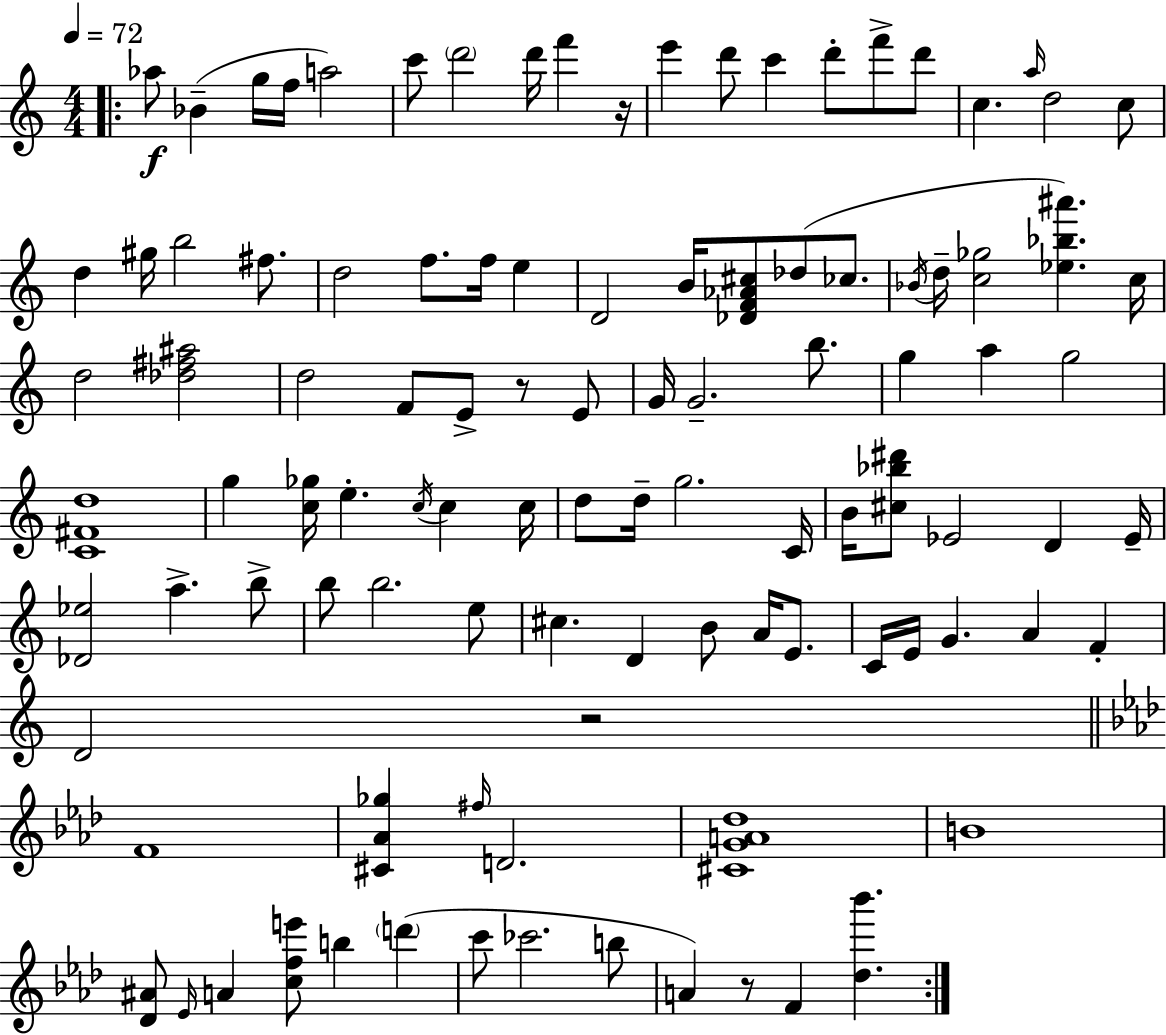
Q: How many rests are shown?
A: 4